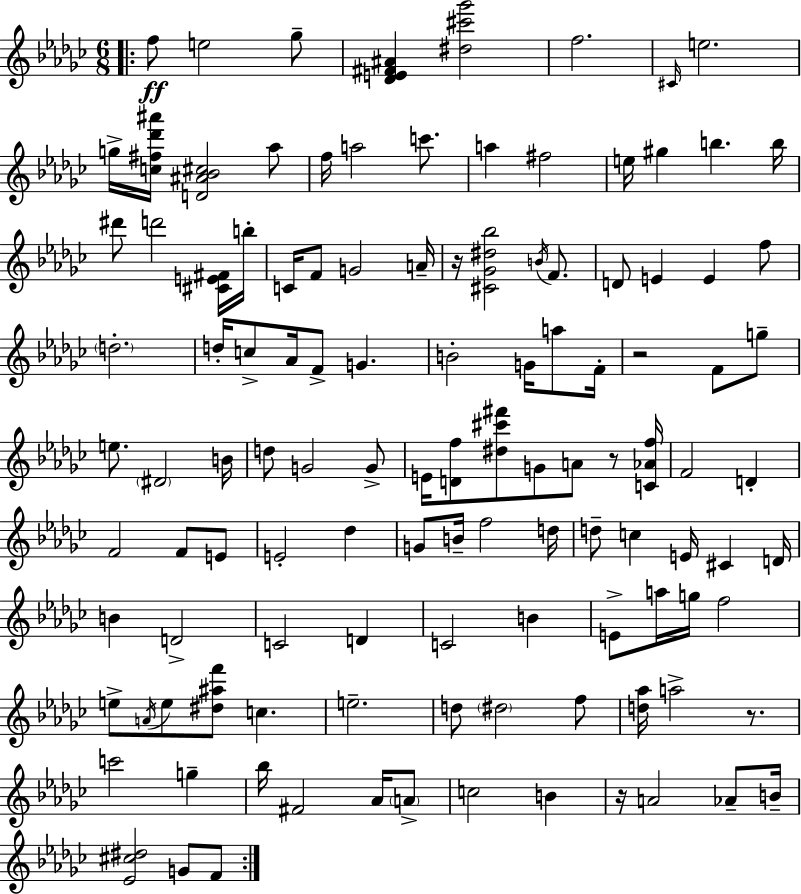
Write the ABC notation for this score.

X:1
T:
M:6/8
L:1/8
K:Ebm
|: !ff!f =e4 !tenuto!g | [D=E^F^A]2 [^d^c'g']4 | f6 | {^C/2} =e6 |
!accent!=g/2 [=c^fd'^a']/2 [=D^AB^c]4 _a | f/2 =a4 =c'3/2 | =a2 ^f4 | =e/2 ^g2 =b3 =b/2 |
^d' =d'4 [^C=E^F]/2 .=b/2 | =C/2 F =G4 !tenuto!=A/2 | z/2 [^CG^db]4 {/=B/2} F3/2 | =D =E2 =E2 f |
.=d6 | .=d/2 !accent!=c A/2 !accent!F =G3 | .=B4 =G/2 =a .F/2 | z4 F !tenuto!=g |
=e3/2 ^D4 =B/2 | =d =G4 !accent!=G | =E/2 [=Df] [^d^c'^f'] =G =A z [=C_A=f]/2 | F4 .=D2 |
F4 F =E | .=E4 d2 | =G !tenuto!=B/2 f4 =d/2 | !tenuto!=d =c2 =E/2 ^C2 =D/2 |
=B2 !accent!=D4 | =C4 =D2 | =C4 =B2 | !accent!=E =a/2 =g/2 f4 |
!accent!=e {/=A/2} =e [^d^af'] =c3 | !tenuto!=e6 | =d ^d4 f | [=da]/2 !accent!=a4 z3/2 |
=c'4 !tenuto!=g2 | b/2 ^F4 A/2 !accent!=A | =c4 =B2 | z/2 =A4 !tenuto!_A !tenuto!=B/2 |
[E^c^d]4 =G F :|